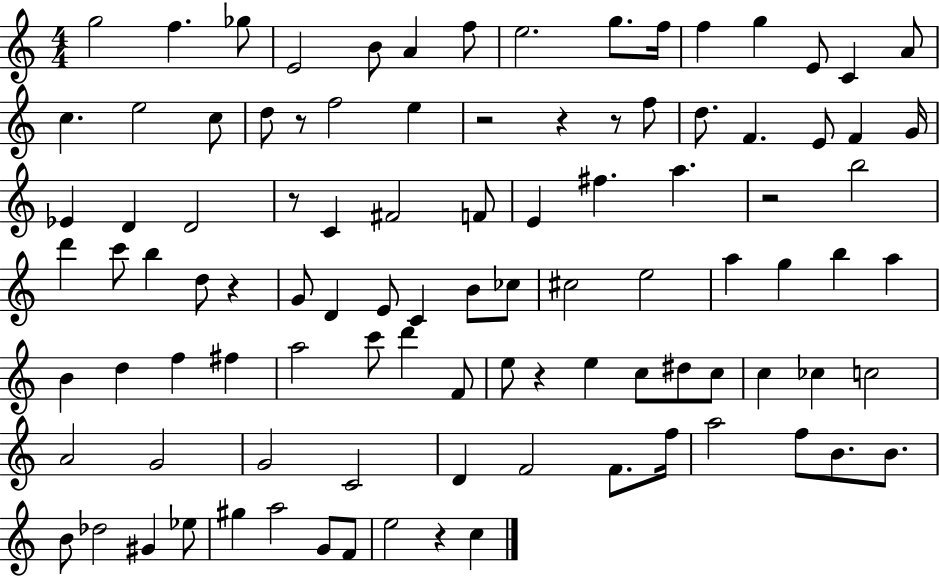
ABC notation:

X:1
T:
M:4/4
L:1/8
K:C
g4 f3 _g | E4 B A2 f | e6 g3/2 f/2 | f2 g2 E C2 A |
c3 e4 c | d z f4 e2 | z4 z2 z f | d3/2 F3 E F2 G/2 |
_E2 D2 D4 | z C2 ^F4 =F | E2 ^f3 a3 | z4 b4 |
d'2 c' b2 d z2 | G D2 E C2 B _c | ^c4 e4 | a2 g2 b2 a2 |
B2 d2 f2 ^f2 | a4 c' d'2 F | e z2 e2 c ^d c | c2 _c2 =c4 |
A4 G4 | G4 C4 | D2 F4 F3/2 f/2 | a4 f B3/2 B3/2 |
B _d4 ^G2 _e | ^g2 a4 =G F | e4 z2 c2 |]